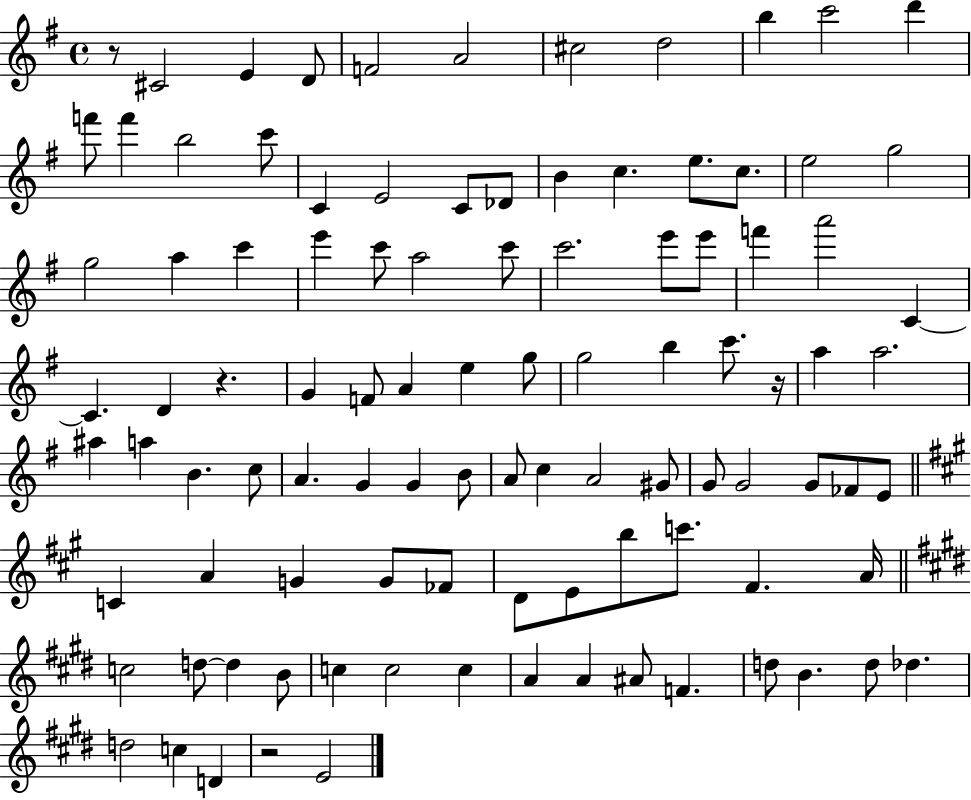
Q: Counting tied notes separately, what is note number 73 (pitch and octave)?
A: E4